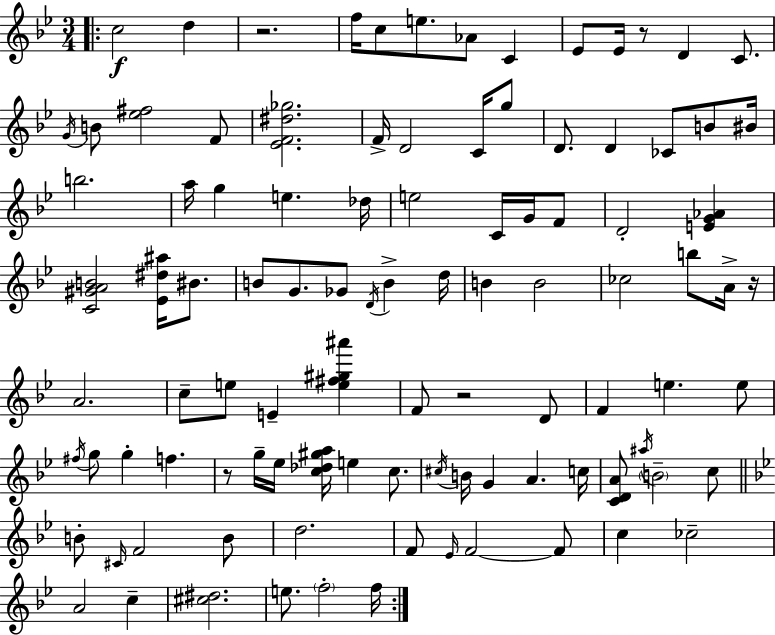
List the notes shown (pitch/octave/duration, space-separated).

C5/h D5/q R/h. F5/s C5/e E5/e. Ab4/e C4/q Eb4/e Eb4/s R/e D4/q C4/e. {G4/s} B4/e [Eb5,F#5]/h F4/e [Eb4,F4,D#5,Gb5]/h. F4/s D4/h C4/s G5/e D4/e. D4/q Cb4/e B4/e B#4/s B5/h. A5/s G5/q E5/q. Db5/s E5/h C4/s G4/s F4/e D4/h [E4,G4,Ab4]/q [C4,G#4,A4,B4]/h [Eb4,D#5,A#5]/s B#4/e. B4/e G4/e. Gb4/e {D4/s} B4/q D5/s B4/q B4/h Cb5/h B5/e A4/s R/s A4/h. C5/e E5/e E4/q [E5,F#5,G#5,A#6]/q F4/e R/h D4/e F4/q E5/q. E5/e {F#5/s} G5/e G5/q F5/q. R/e G5/s Eb5/s [C5,Db5,G#5,A5]/s E5/q C5/e. {C#5/s} B4/s G4/q A4/q. C5/s [C4,D4,A4]/e {A#5/s} B4/h C5/e B4/e {C#4/s} F4/h B4/e D5/h. F4/e {Eb4/s} F4/h F4/e C5/q Cb5/h A4/h C5/q [C#5,D#5]/h. E5/e. F5/h F5/s